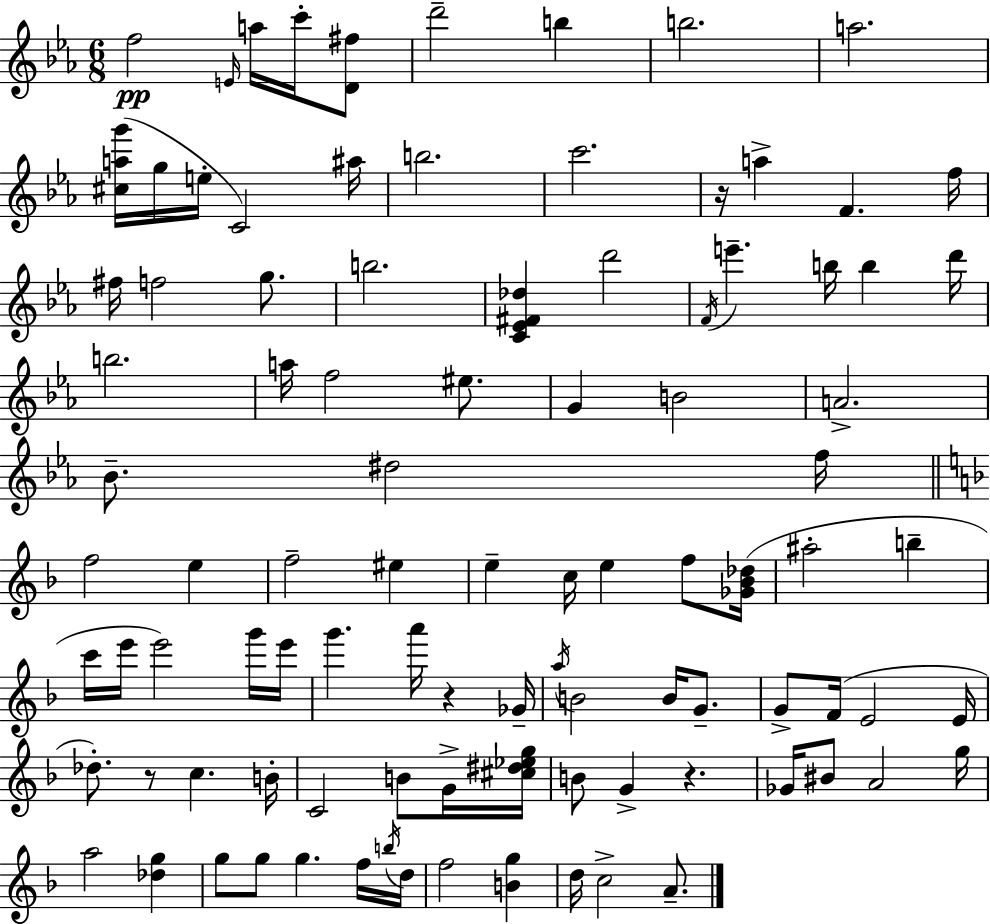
X:1
T:
M:6/8
L:1/8
K:Eb
!pp!f4 {=E/2} =a/2 .c'/2 [D^f] | !tenuto!d'4 =b2 | =b6 | =a6 |
([^c=ag']/2 g/2 .=e/2 =C4) ^a/2 | =b6 | c'6 | z/2 !accent!=a2 F3 f/2 |
^f/2 =f4 g3/2 | =b6 | [CE^F_d]2 =d'4 | {/F/2} !tenuto!=e'3 =b/2 =b2 d'/2 |
=b6 | =a/2 f4 ^e3/2 | G2 =B4 | !accent!=A6 |
!tenuto!B3/2 ^d4 f/2 ||
K:F
f4 e2 | !tenuto!f4 ^e2 | !tenuto!e2 c/2 e2 f ([_GB_d]/2 | .^a4 !tenuto!=b2 |
c'/2 e'/2 e'4) g'/2 e'/2 | g'3 a'/2 z2 !tenuto!_G/2 | {/a/2} =B4 =B/2 !tenuto!G3/2 | !accent!G (F/2 E4 E/2 |
._d3/2) z c3 .=B/2 | C4 =B !accent!G/2 [^c^d_eg]/2 | =B !accent!G2 z3 | _G/2 ^B A4 =g/2 |
a4 [_dg]2 | g g g3 f/2 {/=b/2} d/2 | f4 [=Bg]2 | d/2 !accent!c4 !tenuto!A3/2 |]